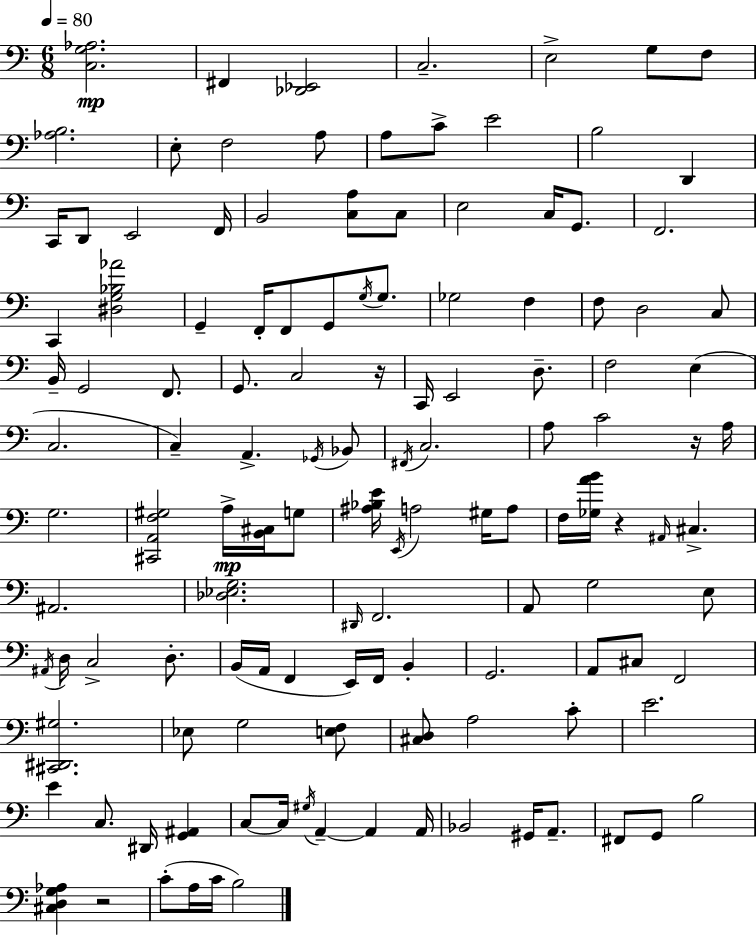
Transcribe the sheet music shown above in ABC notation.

X:1
T:
M:6/8
L:1/8
Q:1/4=80
K:Am clef=bass
!mp![C,G,_A,]6 | ^F,,2 [_D,,_E,,]4 | !tenuto!C,6 | !accent!E,4 G, F, |
[_A,B,]6 | .E, F,4 A, | A, !accent!C E4 | B,4 D,,2 |
C,,/2 D,, E,,4 F,,/2 | B,,4 [C,A,] C, | E,4 C,/2 G,,3/2 | F,,6 |
C,,2 [^D,G,_B,_A]4 | !tenuto!G,,2 .F,,/2 F,, G,, {/G,/2} G,3/2 | _G,4 F,2 | F, D,4 C, |
!tenuto!B,,/2 G,,4 F,,3/2 | G,,3/2 C,4 z/2 | C,,/2 E,,4 !tenuto!D,3/2 | F,4 (E,2 |
C,6 | !tenuto!C,2) !accent!A,,3 {/_G,,/2} _B,, | {/^F,,/2} C,6 | A, C4 z/2 A,/2 |
G,6 | [^C,,A,,F,^G,]4 !mp!!accent!A,/2 [B,,^C,]/2 =G, | [^A,_B,E]/2 {/E,,/2} =A,4 ^G,/2 =A, | F,/2 [_G,AB]/2 z2 {^A,,/2} !accent!^C,3 |
^A,,6 | [_D,_E,G,]6 | {^D,,/2} F,,6 | A,, G,4 E, |
{/^A,,/2} D,/2 !accent!C,4 .D,3/2 | (B,,/2 A,,/2 F,,2 E,,/2) F,,/2 .B,,2 | G,,6 | A,, ^C, F,,4 |
[^C,,^D,,^G,]6 | _E, G,4 [=E,F,] | [^C,D,] A,4 .=C | E6 |
E2 C,3/2 ^D,,/2 [G,,^A,,]2 | C,- C,/2 {/^G,/2} !tenuto!A,,2- A,,2 A,,/2 | _B,,4 ^G,,/2 !tenuto!A,,3/2 | ^F,, G,, B,4 |
[^C,D,G,_A,]2 z4 | (.C A,/2 C/2 B,4) |]